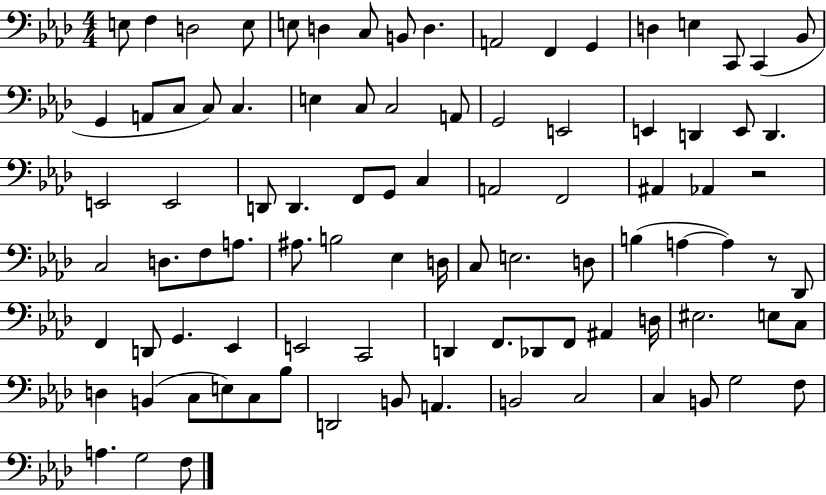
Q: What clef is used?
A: bass